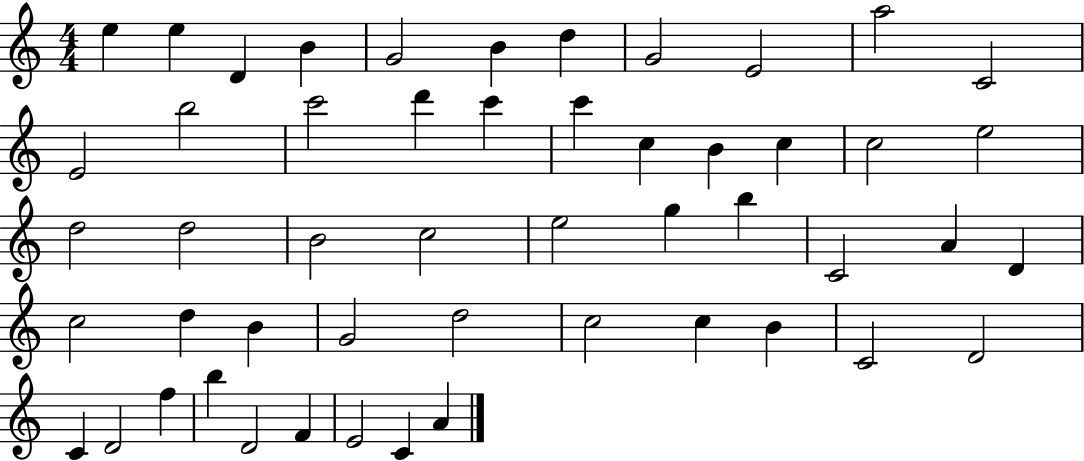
X:1
T:
M:4/4
L:1/8
K:C
e2 e2 D2 B2 | G4 B2 d2 | G4 E4 | a4 C4 |
E4 b4 | c'4 d'2 c'2 | c'2 c2 B2 c2 | c4 e4 |
d4 d4 | B4 c4 | e4 g2 b2 | C4 A2 D2 |
c4 d2 B2 | G4 d4 | c4 c2 B2 | C4 D4 |
C2 D4 f2 | b2 D4 F2 | E4 C2 A2 |]